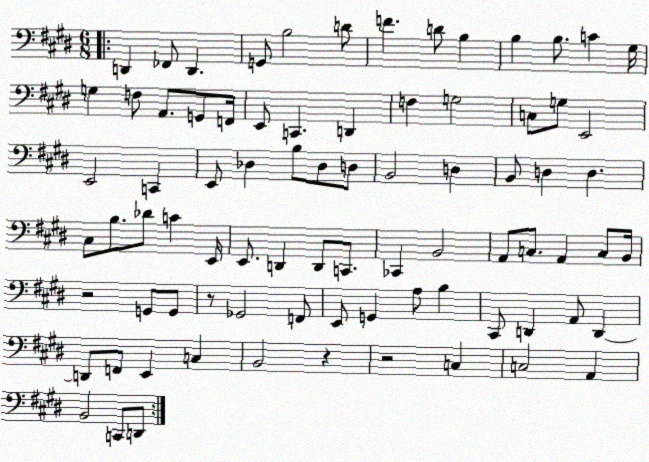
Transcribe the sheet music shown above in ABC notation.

X:1
T:
M:6/8
L:1/8
K:E clef=bass
|: =D,,2 _F,, =D,,3 | =G,, B,4 =D | =F3 =D B,2 | B,2 B,3/2 =C2 G,/2 |
=G,2 =F, A,,3/2 =G,, =F,,/2 | E,, =C,,3 =D,,2 | =F,2 =G,4 | =C, =G, E,,4 |
E,,4 =C,,2 | E,, _D,2 B, _D, =D, | B,,4 =D,2 | B,, =D,2 =D,3 |
C, B,3/2 _D =C2 E,,/2 | E,,3/2 =D,,2 =D,, =C,,3/2 | _C,,2 B,,4 | A,, =C,3/2 A,,2 =C, B,,/2 |
z4 =G,, =G,, | z _G,,4 =F,, | E,, =G,,2 A, B,2 | C,, =D,,2 A,, =D,,2- |
=D,, =F,, E,,2 =C,2 | B,,4 z2 | z4 =C,2 | =C,4 A,,2 |
B,,4 =C,, =D,, :|